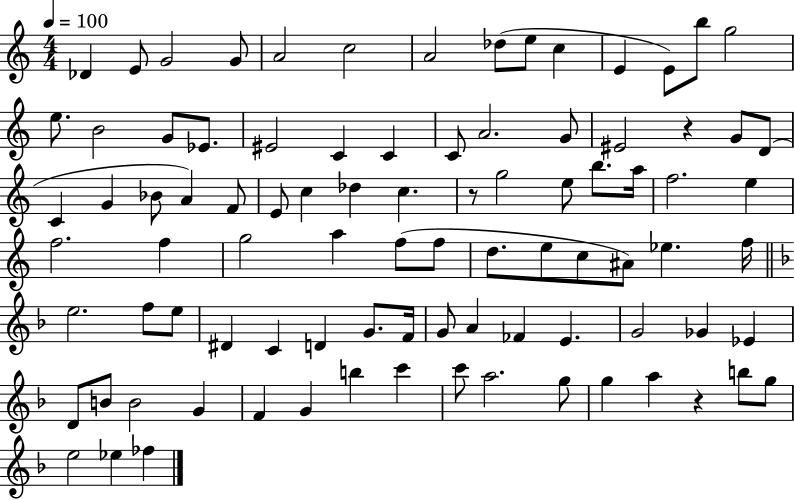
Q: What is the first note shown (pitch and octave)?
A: Db4